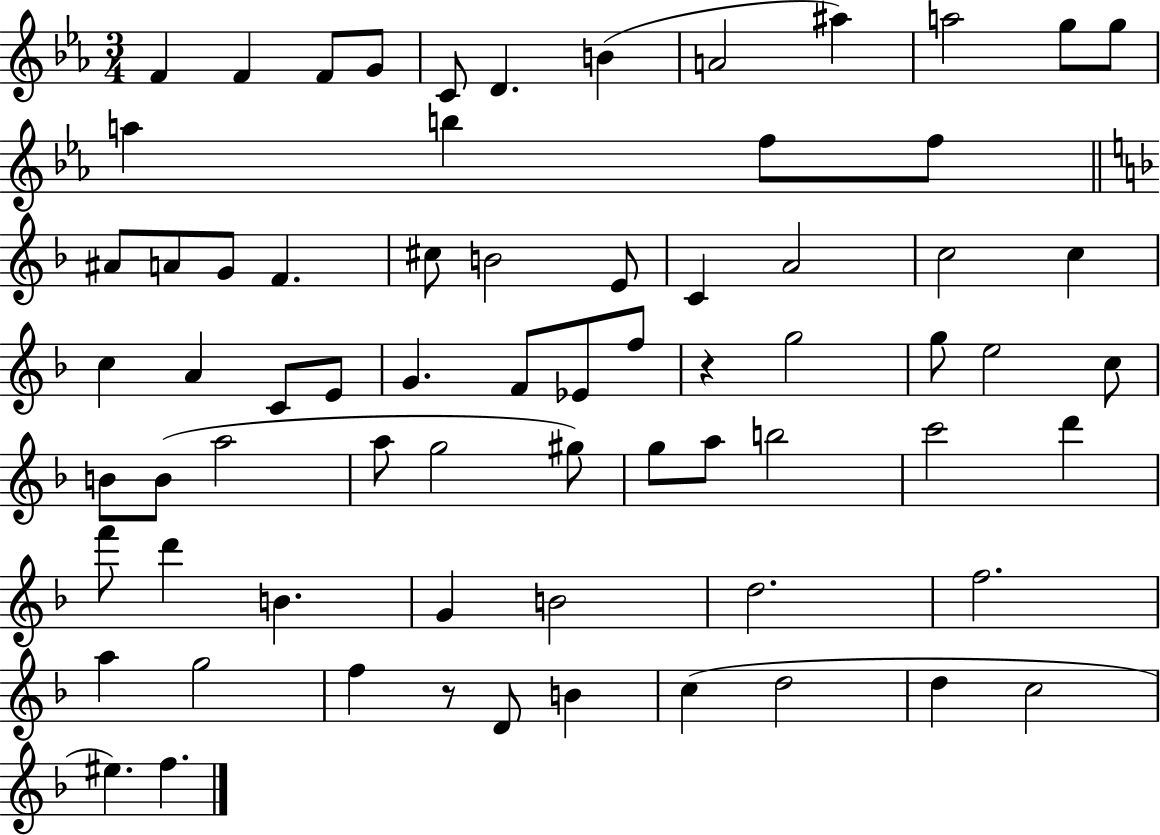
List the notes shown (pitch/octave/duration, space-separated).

F4/q F4/q F4/e G4/e C4/e D4/q. B4/q A4/h A#5/q A5/h G5/e G5/e A5/q B5/q F5/e F5/e A#4/e A4/e G4/e F4/q. C#5/e B4/h E4/e C4/q A4/h C5/h C5/q C5/q A4/q C4/e E4/e G4/q. F4/e Eb4/e F5/e R/q G5/h G5/e E5/h C5/e B4/e B4/e A5/h A5/e G5/h G#5/e G5/e A5/e B5/h C6/h D6/q F6/e D6/q B4/q. G4/q B4/h D5/h. F5/h. A5/q G5/h F5/q R/e D4/e B4/q C5/q D5/h D5/q C5/h E#5/q. F5/q.